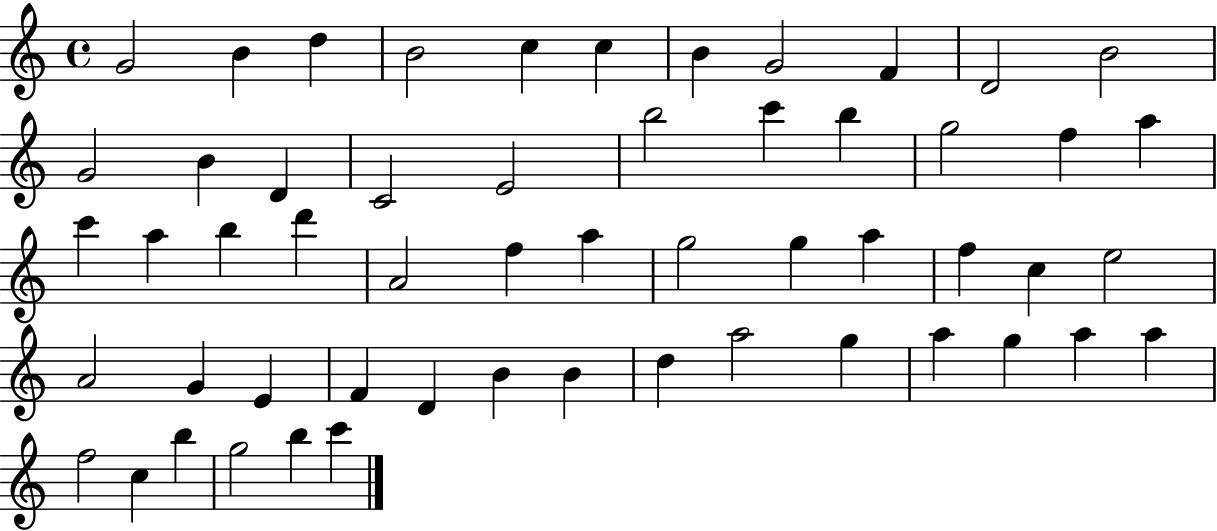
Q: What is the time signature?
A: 4/4